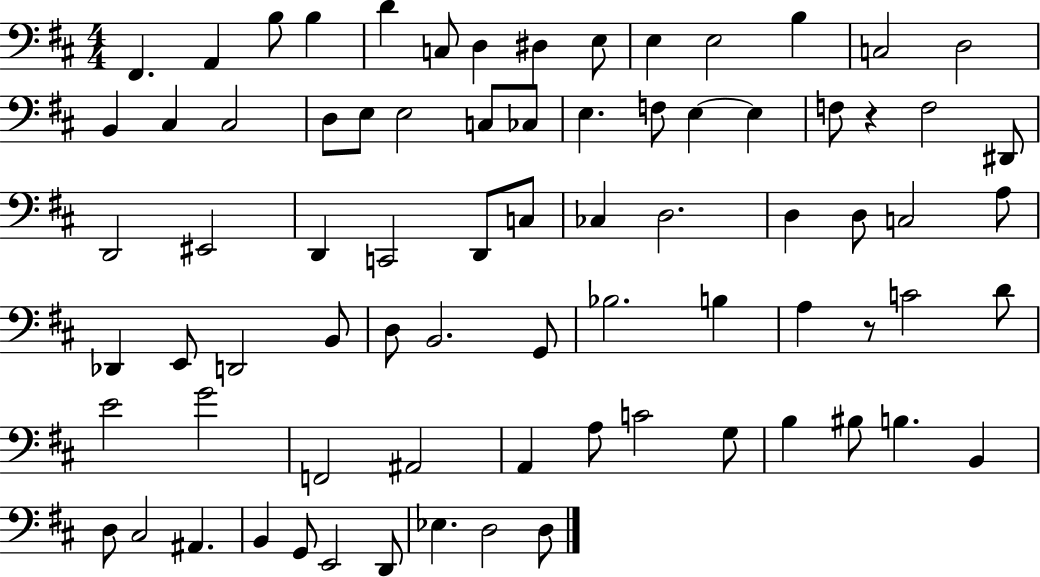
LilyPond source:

{
  \clef bass
  \numericTimeSignature
  \time 4/4
  \key d \major
  fis,4. a,4 b8 b4 | d'4 c8 d4 dis4 e8 | e4 e2 b4 | c2 d2 | \break b,4 cis4 cis2 | d8 e8 e2 c8 ces8 | e4. f8 e4~ e4 | f8 r4 f2 dis,8 | \break d,2 eis,2 | d,4 c,2 d,8 c8 | ces4 d2. | d4 d8 c2 a8 | \break des,4 e,8 d,2 b,8 | d8 b,2. g,8 | bes2. b4 | a4 r8 c'2 d'8 | \break e'2 g'2 | f,2 ais,2 | a,4 a8 c'2 g8 | b4 bis8 b4. b,4 | \break d8 cis2 ais,4. | b,4 g,8 e,2 d,8 | ees4. d2 d8 | \bar "|."
}